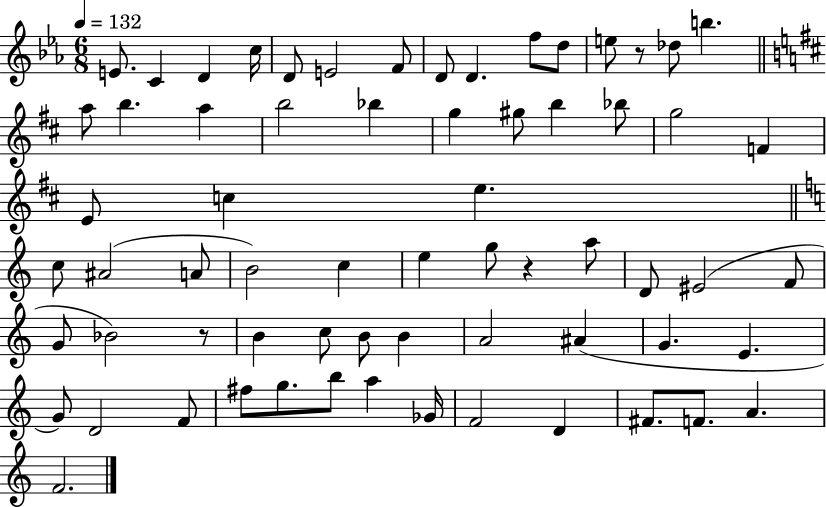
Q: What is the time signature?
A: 6/8